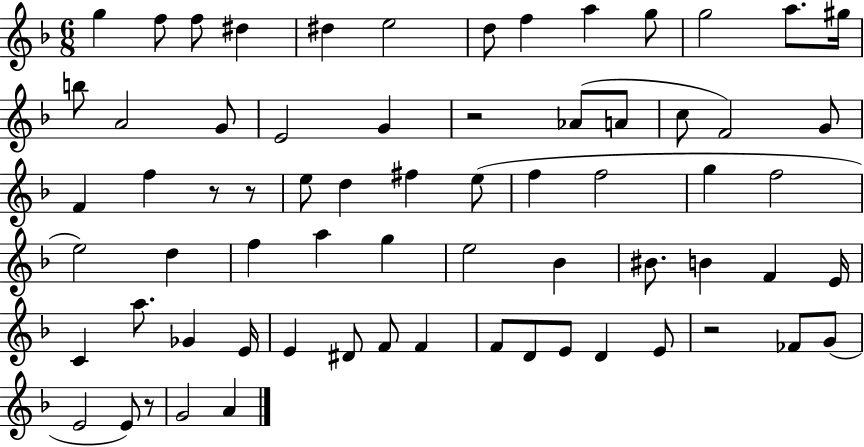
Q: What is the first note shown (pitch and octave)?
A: G5